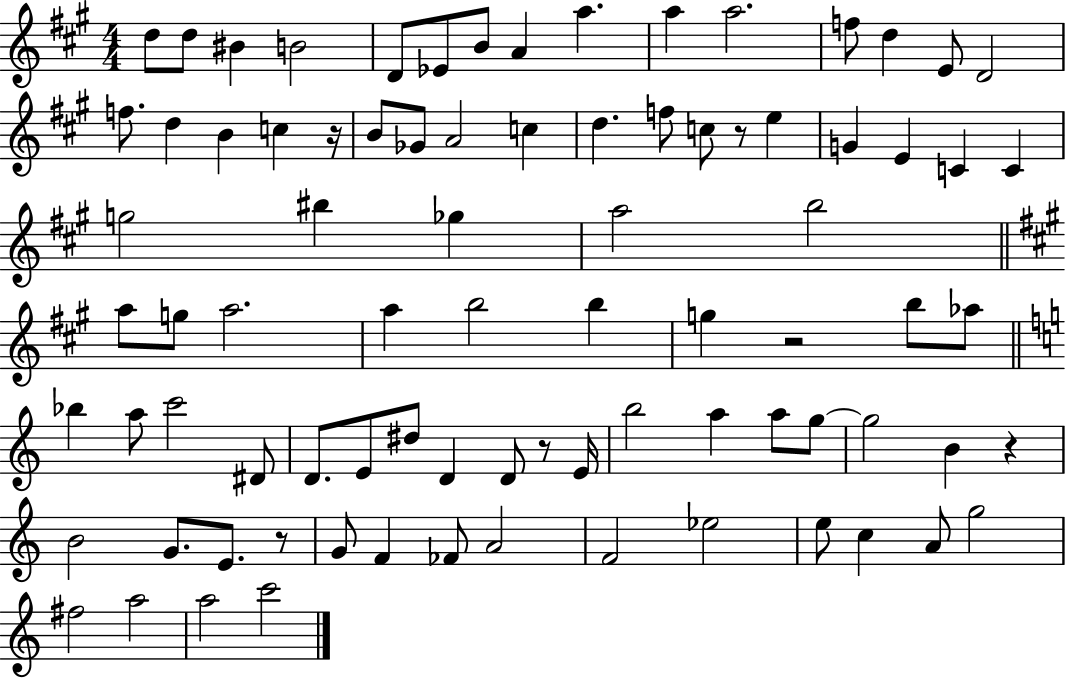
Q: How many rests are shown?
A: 6